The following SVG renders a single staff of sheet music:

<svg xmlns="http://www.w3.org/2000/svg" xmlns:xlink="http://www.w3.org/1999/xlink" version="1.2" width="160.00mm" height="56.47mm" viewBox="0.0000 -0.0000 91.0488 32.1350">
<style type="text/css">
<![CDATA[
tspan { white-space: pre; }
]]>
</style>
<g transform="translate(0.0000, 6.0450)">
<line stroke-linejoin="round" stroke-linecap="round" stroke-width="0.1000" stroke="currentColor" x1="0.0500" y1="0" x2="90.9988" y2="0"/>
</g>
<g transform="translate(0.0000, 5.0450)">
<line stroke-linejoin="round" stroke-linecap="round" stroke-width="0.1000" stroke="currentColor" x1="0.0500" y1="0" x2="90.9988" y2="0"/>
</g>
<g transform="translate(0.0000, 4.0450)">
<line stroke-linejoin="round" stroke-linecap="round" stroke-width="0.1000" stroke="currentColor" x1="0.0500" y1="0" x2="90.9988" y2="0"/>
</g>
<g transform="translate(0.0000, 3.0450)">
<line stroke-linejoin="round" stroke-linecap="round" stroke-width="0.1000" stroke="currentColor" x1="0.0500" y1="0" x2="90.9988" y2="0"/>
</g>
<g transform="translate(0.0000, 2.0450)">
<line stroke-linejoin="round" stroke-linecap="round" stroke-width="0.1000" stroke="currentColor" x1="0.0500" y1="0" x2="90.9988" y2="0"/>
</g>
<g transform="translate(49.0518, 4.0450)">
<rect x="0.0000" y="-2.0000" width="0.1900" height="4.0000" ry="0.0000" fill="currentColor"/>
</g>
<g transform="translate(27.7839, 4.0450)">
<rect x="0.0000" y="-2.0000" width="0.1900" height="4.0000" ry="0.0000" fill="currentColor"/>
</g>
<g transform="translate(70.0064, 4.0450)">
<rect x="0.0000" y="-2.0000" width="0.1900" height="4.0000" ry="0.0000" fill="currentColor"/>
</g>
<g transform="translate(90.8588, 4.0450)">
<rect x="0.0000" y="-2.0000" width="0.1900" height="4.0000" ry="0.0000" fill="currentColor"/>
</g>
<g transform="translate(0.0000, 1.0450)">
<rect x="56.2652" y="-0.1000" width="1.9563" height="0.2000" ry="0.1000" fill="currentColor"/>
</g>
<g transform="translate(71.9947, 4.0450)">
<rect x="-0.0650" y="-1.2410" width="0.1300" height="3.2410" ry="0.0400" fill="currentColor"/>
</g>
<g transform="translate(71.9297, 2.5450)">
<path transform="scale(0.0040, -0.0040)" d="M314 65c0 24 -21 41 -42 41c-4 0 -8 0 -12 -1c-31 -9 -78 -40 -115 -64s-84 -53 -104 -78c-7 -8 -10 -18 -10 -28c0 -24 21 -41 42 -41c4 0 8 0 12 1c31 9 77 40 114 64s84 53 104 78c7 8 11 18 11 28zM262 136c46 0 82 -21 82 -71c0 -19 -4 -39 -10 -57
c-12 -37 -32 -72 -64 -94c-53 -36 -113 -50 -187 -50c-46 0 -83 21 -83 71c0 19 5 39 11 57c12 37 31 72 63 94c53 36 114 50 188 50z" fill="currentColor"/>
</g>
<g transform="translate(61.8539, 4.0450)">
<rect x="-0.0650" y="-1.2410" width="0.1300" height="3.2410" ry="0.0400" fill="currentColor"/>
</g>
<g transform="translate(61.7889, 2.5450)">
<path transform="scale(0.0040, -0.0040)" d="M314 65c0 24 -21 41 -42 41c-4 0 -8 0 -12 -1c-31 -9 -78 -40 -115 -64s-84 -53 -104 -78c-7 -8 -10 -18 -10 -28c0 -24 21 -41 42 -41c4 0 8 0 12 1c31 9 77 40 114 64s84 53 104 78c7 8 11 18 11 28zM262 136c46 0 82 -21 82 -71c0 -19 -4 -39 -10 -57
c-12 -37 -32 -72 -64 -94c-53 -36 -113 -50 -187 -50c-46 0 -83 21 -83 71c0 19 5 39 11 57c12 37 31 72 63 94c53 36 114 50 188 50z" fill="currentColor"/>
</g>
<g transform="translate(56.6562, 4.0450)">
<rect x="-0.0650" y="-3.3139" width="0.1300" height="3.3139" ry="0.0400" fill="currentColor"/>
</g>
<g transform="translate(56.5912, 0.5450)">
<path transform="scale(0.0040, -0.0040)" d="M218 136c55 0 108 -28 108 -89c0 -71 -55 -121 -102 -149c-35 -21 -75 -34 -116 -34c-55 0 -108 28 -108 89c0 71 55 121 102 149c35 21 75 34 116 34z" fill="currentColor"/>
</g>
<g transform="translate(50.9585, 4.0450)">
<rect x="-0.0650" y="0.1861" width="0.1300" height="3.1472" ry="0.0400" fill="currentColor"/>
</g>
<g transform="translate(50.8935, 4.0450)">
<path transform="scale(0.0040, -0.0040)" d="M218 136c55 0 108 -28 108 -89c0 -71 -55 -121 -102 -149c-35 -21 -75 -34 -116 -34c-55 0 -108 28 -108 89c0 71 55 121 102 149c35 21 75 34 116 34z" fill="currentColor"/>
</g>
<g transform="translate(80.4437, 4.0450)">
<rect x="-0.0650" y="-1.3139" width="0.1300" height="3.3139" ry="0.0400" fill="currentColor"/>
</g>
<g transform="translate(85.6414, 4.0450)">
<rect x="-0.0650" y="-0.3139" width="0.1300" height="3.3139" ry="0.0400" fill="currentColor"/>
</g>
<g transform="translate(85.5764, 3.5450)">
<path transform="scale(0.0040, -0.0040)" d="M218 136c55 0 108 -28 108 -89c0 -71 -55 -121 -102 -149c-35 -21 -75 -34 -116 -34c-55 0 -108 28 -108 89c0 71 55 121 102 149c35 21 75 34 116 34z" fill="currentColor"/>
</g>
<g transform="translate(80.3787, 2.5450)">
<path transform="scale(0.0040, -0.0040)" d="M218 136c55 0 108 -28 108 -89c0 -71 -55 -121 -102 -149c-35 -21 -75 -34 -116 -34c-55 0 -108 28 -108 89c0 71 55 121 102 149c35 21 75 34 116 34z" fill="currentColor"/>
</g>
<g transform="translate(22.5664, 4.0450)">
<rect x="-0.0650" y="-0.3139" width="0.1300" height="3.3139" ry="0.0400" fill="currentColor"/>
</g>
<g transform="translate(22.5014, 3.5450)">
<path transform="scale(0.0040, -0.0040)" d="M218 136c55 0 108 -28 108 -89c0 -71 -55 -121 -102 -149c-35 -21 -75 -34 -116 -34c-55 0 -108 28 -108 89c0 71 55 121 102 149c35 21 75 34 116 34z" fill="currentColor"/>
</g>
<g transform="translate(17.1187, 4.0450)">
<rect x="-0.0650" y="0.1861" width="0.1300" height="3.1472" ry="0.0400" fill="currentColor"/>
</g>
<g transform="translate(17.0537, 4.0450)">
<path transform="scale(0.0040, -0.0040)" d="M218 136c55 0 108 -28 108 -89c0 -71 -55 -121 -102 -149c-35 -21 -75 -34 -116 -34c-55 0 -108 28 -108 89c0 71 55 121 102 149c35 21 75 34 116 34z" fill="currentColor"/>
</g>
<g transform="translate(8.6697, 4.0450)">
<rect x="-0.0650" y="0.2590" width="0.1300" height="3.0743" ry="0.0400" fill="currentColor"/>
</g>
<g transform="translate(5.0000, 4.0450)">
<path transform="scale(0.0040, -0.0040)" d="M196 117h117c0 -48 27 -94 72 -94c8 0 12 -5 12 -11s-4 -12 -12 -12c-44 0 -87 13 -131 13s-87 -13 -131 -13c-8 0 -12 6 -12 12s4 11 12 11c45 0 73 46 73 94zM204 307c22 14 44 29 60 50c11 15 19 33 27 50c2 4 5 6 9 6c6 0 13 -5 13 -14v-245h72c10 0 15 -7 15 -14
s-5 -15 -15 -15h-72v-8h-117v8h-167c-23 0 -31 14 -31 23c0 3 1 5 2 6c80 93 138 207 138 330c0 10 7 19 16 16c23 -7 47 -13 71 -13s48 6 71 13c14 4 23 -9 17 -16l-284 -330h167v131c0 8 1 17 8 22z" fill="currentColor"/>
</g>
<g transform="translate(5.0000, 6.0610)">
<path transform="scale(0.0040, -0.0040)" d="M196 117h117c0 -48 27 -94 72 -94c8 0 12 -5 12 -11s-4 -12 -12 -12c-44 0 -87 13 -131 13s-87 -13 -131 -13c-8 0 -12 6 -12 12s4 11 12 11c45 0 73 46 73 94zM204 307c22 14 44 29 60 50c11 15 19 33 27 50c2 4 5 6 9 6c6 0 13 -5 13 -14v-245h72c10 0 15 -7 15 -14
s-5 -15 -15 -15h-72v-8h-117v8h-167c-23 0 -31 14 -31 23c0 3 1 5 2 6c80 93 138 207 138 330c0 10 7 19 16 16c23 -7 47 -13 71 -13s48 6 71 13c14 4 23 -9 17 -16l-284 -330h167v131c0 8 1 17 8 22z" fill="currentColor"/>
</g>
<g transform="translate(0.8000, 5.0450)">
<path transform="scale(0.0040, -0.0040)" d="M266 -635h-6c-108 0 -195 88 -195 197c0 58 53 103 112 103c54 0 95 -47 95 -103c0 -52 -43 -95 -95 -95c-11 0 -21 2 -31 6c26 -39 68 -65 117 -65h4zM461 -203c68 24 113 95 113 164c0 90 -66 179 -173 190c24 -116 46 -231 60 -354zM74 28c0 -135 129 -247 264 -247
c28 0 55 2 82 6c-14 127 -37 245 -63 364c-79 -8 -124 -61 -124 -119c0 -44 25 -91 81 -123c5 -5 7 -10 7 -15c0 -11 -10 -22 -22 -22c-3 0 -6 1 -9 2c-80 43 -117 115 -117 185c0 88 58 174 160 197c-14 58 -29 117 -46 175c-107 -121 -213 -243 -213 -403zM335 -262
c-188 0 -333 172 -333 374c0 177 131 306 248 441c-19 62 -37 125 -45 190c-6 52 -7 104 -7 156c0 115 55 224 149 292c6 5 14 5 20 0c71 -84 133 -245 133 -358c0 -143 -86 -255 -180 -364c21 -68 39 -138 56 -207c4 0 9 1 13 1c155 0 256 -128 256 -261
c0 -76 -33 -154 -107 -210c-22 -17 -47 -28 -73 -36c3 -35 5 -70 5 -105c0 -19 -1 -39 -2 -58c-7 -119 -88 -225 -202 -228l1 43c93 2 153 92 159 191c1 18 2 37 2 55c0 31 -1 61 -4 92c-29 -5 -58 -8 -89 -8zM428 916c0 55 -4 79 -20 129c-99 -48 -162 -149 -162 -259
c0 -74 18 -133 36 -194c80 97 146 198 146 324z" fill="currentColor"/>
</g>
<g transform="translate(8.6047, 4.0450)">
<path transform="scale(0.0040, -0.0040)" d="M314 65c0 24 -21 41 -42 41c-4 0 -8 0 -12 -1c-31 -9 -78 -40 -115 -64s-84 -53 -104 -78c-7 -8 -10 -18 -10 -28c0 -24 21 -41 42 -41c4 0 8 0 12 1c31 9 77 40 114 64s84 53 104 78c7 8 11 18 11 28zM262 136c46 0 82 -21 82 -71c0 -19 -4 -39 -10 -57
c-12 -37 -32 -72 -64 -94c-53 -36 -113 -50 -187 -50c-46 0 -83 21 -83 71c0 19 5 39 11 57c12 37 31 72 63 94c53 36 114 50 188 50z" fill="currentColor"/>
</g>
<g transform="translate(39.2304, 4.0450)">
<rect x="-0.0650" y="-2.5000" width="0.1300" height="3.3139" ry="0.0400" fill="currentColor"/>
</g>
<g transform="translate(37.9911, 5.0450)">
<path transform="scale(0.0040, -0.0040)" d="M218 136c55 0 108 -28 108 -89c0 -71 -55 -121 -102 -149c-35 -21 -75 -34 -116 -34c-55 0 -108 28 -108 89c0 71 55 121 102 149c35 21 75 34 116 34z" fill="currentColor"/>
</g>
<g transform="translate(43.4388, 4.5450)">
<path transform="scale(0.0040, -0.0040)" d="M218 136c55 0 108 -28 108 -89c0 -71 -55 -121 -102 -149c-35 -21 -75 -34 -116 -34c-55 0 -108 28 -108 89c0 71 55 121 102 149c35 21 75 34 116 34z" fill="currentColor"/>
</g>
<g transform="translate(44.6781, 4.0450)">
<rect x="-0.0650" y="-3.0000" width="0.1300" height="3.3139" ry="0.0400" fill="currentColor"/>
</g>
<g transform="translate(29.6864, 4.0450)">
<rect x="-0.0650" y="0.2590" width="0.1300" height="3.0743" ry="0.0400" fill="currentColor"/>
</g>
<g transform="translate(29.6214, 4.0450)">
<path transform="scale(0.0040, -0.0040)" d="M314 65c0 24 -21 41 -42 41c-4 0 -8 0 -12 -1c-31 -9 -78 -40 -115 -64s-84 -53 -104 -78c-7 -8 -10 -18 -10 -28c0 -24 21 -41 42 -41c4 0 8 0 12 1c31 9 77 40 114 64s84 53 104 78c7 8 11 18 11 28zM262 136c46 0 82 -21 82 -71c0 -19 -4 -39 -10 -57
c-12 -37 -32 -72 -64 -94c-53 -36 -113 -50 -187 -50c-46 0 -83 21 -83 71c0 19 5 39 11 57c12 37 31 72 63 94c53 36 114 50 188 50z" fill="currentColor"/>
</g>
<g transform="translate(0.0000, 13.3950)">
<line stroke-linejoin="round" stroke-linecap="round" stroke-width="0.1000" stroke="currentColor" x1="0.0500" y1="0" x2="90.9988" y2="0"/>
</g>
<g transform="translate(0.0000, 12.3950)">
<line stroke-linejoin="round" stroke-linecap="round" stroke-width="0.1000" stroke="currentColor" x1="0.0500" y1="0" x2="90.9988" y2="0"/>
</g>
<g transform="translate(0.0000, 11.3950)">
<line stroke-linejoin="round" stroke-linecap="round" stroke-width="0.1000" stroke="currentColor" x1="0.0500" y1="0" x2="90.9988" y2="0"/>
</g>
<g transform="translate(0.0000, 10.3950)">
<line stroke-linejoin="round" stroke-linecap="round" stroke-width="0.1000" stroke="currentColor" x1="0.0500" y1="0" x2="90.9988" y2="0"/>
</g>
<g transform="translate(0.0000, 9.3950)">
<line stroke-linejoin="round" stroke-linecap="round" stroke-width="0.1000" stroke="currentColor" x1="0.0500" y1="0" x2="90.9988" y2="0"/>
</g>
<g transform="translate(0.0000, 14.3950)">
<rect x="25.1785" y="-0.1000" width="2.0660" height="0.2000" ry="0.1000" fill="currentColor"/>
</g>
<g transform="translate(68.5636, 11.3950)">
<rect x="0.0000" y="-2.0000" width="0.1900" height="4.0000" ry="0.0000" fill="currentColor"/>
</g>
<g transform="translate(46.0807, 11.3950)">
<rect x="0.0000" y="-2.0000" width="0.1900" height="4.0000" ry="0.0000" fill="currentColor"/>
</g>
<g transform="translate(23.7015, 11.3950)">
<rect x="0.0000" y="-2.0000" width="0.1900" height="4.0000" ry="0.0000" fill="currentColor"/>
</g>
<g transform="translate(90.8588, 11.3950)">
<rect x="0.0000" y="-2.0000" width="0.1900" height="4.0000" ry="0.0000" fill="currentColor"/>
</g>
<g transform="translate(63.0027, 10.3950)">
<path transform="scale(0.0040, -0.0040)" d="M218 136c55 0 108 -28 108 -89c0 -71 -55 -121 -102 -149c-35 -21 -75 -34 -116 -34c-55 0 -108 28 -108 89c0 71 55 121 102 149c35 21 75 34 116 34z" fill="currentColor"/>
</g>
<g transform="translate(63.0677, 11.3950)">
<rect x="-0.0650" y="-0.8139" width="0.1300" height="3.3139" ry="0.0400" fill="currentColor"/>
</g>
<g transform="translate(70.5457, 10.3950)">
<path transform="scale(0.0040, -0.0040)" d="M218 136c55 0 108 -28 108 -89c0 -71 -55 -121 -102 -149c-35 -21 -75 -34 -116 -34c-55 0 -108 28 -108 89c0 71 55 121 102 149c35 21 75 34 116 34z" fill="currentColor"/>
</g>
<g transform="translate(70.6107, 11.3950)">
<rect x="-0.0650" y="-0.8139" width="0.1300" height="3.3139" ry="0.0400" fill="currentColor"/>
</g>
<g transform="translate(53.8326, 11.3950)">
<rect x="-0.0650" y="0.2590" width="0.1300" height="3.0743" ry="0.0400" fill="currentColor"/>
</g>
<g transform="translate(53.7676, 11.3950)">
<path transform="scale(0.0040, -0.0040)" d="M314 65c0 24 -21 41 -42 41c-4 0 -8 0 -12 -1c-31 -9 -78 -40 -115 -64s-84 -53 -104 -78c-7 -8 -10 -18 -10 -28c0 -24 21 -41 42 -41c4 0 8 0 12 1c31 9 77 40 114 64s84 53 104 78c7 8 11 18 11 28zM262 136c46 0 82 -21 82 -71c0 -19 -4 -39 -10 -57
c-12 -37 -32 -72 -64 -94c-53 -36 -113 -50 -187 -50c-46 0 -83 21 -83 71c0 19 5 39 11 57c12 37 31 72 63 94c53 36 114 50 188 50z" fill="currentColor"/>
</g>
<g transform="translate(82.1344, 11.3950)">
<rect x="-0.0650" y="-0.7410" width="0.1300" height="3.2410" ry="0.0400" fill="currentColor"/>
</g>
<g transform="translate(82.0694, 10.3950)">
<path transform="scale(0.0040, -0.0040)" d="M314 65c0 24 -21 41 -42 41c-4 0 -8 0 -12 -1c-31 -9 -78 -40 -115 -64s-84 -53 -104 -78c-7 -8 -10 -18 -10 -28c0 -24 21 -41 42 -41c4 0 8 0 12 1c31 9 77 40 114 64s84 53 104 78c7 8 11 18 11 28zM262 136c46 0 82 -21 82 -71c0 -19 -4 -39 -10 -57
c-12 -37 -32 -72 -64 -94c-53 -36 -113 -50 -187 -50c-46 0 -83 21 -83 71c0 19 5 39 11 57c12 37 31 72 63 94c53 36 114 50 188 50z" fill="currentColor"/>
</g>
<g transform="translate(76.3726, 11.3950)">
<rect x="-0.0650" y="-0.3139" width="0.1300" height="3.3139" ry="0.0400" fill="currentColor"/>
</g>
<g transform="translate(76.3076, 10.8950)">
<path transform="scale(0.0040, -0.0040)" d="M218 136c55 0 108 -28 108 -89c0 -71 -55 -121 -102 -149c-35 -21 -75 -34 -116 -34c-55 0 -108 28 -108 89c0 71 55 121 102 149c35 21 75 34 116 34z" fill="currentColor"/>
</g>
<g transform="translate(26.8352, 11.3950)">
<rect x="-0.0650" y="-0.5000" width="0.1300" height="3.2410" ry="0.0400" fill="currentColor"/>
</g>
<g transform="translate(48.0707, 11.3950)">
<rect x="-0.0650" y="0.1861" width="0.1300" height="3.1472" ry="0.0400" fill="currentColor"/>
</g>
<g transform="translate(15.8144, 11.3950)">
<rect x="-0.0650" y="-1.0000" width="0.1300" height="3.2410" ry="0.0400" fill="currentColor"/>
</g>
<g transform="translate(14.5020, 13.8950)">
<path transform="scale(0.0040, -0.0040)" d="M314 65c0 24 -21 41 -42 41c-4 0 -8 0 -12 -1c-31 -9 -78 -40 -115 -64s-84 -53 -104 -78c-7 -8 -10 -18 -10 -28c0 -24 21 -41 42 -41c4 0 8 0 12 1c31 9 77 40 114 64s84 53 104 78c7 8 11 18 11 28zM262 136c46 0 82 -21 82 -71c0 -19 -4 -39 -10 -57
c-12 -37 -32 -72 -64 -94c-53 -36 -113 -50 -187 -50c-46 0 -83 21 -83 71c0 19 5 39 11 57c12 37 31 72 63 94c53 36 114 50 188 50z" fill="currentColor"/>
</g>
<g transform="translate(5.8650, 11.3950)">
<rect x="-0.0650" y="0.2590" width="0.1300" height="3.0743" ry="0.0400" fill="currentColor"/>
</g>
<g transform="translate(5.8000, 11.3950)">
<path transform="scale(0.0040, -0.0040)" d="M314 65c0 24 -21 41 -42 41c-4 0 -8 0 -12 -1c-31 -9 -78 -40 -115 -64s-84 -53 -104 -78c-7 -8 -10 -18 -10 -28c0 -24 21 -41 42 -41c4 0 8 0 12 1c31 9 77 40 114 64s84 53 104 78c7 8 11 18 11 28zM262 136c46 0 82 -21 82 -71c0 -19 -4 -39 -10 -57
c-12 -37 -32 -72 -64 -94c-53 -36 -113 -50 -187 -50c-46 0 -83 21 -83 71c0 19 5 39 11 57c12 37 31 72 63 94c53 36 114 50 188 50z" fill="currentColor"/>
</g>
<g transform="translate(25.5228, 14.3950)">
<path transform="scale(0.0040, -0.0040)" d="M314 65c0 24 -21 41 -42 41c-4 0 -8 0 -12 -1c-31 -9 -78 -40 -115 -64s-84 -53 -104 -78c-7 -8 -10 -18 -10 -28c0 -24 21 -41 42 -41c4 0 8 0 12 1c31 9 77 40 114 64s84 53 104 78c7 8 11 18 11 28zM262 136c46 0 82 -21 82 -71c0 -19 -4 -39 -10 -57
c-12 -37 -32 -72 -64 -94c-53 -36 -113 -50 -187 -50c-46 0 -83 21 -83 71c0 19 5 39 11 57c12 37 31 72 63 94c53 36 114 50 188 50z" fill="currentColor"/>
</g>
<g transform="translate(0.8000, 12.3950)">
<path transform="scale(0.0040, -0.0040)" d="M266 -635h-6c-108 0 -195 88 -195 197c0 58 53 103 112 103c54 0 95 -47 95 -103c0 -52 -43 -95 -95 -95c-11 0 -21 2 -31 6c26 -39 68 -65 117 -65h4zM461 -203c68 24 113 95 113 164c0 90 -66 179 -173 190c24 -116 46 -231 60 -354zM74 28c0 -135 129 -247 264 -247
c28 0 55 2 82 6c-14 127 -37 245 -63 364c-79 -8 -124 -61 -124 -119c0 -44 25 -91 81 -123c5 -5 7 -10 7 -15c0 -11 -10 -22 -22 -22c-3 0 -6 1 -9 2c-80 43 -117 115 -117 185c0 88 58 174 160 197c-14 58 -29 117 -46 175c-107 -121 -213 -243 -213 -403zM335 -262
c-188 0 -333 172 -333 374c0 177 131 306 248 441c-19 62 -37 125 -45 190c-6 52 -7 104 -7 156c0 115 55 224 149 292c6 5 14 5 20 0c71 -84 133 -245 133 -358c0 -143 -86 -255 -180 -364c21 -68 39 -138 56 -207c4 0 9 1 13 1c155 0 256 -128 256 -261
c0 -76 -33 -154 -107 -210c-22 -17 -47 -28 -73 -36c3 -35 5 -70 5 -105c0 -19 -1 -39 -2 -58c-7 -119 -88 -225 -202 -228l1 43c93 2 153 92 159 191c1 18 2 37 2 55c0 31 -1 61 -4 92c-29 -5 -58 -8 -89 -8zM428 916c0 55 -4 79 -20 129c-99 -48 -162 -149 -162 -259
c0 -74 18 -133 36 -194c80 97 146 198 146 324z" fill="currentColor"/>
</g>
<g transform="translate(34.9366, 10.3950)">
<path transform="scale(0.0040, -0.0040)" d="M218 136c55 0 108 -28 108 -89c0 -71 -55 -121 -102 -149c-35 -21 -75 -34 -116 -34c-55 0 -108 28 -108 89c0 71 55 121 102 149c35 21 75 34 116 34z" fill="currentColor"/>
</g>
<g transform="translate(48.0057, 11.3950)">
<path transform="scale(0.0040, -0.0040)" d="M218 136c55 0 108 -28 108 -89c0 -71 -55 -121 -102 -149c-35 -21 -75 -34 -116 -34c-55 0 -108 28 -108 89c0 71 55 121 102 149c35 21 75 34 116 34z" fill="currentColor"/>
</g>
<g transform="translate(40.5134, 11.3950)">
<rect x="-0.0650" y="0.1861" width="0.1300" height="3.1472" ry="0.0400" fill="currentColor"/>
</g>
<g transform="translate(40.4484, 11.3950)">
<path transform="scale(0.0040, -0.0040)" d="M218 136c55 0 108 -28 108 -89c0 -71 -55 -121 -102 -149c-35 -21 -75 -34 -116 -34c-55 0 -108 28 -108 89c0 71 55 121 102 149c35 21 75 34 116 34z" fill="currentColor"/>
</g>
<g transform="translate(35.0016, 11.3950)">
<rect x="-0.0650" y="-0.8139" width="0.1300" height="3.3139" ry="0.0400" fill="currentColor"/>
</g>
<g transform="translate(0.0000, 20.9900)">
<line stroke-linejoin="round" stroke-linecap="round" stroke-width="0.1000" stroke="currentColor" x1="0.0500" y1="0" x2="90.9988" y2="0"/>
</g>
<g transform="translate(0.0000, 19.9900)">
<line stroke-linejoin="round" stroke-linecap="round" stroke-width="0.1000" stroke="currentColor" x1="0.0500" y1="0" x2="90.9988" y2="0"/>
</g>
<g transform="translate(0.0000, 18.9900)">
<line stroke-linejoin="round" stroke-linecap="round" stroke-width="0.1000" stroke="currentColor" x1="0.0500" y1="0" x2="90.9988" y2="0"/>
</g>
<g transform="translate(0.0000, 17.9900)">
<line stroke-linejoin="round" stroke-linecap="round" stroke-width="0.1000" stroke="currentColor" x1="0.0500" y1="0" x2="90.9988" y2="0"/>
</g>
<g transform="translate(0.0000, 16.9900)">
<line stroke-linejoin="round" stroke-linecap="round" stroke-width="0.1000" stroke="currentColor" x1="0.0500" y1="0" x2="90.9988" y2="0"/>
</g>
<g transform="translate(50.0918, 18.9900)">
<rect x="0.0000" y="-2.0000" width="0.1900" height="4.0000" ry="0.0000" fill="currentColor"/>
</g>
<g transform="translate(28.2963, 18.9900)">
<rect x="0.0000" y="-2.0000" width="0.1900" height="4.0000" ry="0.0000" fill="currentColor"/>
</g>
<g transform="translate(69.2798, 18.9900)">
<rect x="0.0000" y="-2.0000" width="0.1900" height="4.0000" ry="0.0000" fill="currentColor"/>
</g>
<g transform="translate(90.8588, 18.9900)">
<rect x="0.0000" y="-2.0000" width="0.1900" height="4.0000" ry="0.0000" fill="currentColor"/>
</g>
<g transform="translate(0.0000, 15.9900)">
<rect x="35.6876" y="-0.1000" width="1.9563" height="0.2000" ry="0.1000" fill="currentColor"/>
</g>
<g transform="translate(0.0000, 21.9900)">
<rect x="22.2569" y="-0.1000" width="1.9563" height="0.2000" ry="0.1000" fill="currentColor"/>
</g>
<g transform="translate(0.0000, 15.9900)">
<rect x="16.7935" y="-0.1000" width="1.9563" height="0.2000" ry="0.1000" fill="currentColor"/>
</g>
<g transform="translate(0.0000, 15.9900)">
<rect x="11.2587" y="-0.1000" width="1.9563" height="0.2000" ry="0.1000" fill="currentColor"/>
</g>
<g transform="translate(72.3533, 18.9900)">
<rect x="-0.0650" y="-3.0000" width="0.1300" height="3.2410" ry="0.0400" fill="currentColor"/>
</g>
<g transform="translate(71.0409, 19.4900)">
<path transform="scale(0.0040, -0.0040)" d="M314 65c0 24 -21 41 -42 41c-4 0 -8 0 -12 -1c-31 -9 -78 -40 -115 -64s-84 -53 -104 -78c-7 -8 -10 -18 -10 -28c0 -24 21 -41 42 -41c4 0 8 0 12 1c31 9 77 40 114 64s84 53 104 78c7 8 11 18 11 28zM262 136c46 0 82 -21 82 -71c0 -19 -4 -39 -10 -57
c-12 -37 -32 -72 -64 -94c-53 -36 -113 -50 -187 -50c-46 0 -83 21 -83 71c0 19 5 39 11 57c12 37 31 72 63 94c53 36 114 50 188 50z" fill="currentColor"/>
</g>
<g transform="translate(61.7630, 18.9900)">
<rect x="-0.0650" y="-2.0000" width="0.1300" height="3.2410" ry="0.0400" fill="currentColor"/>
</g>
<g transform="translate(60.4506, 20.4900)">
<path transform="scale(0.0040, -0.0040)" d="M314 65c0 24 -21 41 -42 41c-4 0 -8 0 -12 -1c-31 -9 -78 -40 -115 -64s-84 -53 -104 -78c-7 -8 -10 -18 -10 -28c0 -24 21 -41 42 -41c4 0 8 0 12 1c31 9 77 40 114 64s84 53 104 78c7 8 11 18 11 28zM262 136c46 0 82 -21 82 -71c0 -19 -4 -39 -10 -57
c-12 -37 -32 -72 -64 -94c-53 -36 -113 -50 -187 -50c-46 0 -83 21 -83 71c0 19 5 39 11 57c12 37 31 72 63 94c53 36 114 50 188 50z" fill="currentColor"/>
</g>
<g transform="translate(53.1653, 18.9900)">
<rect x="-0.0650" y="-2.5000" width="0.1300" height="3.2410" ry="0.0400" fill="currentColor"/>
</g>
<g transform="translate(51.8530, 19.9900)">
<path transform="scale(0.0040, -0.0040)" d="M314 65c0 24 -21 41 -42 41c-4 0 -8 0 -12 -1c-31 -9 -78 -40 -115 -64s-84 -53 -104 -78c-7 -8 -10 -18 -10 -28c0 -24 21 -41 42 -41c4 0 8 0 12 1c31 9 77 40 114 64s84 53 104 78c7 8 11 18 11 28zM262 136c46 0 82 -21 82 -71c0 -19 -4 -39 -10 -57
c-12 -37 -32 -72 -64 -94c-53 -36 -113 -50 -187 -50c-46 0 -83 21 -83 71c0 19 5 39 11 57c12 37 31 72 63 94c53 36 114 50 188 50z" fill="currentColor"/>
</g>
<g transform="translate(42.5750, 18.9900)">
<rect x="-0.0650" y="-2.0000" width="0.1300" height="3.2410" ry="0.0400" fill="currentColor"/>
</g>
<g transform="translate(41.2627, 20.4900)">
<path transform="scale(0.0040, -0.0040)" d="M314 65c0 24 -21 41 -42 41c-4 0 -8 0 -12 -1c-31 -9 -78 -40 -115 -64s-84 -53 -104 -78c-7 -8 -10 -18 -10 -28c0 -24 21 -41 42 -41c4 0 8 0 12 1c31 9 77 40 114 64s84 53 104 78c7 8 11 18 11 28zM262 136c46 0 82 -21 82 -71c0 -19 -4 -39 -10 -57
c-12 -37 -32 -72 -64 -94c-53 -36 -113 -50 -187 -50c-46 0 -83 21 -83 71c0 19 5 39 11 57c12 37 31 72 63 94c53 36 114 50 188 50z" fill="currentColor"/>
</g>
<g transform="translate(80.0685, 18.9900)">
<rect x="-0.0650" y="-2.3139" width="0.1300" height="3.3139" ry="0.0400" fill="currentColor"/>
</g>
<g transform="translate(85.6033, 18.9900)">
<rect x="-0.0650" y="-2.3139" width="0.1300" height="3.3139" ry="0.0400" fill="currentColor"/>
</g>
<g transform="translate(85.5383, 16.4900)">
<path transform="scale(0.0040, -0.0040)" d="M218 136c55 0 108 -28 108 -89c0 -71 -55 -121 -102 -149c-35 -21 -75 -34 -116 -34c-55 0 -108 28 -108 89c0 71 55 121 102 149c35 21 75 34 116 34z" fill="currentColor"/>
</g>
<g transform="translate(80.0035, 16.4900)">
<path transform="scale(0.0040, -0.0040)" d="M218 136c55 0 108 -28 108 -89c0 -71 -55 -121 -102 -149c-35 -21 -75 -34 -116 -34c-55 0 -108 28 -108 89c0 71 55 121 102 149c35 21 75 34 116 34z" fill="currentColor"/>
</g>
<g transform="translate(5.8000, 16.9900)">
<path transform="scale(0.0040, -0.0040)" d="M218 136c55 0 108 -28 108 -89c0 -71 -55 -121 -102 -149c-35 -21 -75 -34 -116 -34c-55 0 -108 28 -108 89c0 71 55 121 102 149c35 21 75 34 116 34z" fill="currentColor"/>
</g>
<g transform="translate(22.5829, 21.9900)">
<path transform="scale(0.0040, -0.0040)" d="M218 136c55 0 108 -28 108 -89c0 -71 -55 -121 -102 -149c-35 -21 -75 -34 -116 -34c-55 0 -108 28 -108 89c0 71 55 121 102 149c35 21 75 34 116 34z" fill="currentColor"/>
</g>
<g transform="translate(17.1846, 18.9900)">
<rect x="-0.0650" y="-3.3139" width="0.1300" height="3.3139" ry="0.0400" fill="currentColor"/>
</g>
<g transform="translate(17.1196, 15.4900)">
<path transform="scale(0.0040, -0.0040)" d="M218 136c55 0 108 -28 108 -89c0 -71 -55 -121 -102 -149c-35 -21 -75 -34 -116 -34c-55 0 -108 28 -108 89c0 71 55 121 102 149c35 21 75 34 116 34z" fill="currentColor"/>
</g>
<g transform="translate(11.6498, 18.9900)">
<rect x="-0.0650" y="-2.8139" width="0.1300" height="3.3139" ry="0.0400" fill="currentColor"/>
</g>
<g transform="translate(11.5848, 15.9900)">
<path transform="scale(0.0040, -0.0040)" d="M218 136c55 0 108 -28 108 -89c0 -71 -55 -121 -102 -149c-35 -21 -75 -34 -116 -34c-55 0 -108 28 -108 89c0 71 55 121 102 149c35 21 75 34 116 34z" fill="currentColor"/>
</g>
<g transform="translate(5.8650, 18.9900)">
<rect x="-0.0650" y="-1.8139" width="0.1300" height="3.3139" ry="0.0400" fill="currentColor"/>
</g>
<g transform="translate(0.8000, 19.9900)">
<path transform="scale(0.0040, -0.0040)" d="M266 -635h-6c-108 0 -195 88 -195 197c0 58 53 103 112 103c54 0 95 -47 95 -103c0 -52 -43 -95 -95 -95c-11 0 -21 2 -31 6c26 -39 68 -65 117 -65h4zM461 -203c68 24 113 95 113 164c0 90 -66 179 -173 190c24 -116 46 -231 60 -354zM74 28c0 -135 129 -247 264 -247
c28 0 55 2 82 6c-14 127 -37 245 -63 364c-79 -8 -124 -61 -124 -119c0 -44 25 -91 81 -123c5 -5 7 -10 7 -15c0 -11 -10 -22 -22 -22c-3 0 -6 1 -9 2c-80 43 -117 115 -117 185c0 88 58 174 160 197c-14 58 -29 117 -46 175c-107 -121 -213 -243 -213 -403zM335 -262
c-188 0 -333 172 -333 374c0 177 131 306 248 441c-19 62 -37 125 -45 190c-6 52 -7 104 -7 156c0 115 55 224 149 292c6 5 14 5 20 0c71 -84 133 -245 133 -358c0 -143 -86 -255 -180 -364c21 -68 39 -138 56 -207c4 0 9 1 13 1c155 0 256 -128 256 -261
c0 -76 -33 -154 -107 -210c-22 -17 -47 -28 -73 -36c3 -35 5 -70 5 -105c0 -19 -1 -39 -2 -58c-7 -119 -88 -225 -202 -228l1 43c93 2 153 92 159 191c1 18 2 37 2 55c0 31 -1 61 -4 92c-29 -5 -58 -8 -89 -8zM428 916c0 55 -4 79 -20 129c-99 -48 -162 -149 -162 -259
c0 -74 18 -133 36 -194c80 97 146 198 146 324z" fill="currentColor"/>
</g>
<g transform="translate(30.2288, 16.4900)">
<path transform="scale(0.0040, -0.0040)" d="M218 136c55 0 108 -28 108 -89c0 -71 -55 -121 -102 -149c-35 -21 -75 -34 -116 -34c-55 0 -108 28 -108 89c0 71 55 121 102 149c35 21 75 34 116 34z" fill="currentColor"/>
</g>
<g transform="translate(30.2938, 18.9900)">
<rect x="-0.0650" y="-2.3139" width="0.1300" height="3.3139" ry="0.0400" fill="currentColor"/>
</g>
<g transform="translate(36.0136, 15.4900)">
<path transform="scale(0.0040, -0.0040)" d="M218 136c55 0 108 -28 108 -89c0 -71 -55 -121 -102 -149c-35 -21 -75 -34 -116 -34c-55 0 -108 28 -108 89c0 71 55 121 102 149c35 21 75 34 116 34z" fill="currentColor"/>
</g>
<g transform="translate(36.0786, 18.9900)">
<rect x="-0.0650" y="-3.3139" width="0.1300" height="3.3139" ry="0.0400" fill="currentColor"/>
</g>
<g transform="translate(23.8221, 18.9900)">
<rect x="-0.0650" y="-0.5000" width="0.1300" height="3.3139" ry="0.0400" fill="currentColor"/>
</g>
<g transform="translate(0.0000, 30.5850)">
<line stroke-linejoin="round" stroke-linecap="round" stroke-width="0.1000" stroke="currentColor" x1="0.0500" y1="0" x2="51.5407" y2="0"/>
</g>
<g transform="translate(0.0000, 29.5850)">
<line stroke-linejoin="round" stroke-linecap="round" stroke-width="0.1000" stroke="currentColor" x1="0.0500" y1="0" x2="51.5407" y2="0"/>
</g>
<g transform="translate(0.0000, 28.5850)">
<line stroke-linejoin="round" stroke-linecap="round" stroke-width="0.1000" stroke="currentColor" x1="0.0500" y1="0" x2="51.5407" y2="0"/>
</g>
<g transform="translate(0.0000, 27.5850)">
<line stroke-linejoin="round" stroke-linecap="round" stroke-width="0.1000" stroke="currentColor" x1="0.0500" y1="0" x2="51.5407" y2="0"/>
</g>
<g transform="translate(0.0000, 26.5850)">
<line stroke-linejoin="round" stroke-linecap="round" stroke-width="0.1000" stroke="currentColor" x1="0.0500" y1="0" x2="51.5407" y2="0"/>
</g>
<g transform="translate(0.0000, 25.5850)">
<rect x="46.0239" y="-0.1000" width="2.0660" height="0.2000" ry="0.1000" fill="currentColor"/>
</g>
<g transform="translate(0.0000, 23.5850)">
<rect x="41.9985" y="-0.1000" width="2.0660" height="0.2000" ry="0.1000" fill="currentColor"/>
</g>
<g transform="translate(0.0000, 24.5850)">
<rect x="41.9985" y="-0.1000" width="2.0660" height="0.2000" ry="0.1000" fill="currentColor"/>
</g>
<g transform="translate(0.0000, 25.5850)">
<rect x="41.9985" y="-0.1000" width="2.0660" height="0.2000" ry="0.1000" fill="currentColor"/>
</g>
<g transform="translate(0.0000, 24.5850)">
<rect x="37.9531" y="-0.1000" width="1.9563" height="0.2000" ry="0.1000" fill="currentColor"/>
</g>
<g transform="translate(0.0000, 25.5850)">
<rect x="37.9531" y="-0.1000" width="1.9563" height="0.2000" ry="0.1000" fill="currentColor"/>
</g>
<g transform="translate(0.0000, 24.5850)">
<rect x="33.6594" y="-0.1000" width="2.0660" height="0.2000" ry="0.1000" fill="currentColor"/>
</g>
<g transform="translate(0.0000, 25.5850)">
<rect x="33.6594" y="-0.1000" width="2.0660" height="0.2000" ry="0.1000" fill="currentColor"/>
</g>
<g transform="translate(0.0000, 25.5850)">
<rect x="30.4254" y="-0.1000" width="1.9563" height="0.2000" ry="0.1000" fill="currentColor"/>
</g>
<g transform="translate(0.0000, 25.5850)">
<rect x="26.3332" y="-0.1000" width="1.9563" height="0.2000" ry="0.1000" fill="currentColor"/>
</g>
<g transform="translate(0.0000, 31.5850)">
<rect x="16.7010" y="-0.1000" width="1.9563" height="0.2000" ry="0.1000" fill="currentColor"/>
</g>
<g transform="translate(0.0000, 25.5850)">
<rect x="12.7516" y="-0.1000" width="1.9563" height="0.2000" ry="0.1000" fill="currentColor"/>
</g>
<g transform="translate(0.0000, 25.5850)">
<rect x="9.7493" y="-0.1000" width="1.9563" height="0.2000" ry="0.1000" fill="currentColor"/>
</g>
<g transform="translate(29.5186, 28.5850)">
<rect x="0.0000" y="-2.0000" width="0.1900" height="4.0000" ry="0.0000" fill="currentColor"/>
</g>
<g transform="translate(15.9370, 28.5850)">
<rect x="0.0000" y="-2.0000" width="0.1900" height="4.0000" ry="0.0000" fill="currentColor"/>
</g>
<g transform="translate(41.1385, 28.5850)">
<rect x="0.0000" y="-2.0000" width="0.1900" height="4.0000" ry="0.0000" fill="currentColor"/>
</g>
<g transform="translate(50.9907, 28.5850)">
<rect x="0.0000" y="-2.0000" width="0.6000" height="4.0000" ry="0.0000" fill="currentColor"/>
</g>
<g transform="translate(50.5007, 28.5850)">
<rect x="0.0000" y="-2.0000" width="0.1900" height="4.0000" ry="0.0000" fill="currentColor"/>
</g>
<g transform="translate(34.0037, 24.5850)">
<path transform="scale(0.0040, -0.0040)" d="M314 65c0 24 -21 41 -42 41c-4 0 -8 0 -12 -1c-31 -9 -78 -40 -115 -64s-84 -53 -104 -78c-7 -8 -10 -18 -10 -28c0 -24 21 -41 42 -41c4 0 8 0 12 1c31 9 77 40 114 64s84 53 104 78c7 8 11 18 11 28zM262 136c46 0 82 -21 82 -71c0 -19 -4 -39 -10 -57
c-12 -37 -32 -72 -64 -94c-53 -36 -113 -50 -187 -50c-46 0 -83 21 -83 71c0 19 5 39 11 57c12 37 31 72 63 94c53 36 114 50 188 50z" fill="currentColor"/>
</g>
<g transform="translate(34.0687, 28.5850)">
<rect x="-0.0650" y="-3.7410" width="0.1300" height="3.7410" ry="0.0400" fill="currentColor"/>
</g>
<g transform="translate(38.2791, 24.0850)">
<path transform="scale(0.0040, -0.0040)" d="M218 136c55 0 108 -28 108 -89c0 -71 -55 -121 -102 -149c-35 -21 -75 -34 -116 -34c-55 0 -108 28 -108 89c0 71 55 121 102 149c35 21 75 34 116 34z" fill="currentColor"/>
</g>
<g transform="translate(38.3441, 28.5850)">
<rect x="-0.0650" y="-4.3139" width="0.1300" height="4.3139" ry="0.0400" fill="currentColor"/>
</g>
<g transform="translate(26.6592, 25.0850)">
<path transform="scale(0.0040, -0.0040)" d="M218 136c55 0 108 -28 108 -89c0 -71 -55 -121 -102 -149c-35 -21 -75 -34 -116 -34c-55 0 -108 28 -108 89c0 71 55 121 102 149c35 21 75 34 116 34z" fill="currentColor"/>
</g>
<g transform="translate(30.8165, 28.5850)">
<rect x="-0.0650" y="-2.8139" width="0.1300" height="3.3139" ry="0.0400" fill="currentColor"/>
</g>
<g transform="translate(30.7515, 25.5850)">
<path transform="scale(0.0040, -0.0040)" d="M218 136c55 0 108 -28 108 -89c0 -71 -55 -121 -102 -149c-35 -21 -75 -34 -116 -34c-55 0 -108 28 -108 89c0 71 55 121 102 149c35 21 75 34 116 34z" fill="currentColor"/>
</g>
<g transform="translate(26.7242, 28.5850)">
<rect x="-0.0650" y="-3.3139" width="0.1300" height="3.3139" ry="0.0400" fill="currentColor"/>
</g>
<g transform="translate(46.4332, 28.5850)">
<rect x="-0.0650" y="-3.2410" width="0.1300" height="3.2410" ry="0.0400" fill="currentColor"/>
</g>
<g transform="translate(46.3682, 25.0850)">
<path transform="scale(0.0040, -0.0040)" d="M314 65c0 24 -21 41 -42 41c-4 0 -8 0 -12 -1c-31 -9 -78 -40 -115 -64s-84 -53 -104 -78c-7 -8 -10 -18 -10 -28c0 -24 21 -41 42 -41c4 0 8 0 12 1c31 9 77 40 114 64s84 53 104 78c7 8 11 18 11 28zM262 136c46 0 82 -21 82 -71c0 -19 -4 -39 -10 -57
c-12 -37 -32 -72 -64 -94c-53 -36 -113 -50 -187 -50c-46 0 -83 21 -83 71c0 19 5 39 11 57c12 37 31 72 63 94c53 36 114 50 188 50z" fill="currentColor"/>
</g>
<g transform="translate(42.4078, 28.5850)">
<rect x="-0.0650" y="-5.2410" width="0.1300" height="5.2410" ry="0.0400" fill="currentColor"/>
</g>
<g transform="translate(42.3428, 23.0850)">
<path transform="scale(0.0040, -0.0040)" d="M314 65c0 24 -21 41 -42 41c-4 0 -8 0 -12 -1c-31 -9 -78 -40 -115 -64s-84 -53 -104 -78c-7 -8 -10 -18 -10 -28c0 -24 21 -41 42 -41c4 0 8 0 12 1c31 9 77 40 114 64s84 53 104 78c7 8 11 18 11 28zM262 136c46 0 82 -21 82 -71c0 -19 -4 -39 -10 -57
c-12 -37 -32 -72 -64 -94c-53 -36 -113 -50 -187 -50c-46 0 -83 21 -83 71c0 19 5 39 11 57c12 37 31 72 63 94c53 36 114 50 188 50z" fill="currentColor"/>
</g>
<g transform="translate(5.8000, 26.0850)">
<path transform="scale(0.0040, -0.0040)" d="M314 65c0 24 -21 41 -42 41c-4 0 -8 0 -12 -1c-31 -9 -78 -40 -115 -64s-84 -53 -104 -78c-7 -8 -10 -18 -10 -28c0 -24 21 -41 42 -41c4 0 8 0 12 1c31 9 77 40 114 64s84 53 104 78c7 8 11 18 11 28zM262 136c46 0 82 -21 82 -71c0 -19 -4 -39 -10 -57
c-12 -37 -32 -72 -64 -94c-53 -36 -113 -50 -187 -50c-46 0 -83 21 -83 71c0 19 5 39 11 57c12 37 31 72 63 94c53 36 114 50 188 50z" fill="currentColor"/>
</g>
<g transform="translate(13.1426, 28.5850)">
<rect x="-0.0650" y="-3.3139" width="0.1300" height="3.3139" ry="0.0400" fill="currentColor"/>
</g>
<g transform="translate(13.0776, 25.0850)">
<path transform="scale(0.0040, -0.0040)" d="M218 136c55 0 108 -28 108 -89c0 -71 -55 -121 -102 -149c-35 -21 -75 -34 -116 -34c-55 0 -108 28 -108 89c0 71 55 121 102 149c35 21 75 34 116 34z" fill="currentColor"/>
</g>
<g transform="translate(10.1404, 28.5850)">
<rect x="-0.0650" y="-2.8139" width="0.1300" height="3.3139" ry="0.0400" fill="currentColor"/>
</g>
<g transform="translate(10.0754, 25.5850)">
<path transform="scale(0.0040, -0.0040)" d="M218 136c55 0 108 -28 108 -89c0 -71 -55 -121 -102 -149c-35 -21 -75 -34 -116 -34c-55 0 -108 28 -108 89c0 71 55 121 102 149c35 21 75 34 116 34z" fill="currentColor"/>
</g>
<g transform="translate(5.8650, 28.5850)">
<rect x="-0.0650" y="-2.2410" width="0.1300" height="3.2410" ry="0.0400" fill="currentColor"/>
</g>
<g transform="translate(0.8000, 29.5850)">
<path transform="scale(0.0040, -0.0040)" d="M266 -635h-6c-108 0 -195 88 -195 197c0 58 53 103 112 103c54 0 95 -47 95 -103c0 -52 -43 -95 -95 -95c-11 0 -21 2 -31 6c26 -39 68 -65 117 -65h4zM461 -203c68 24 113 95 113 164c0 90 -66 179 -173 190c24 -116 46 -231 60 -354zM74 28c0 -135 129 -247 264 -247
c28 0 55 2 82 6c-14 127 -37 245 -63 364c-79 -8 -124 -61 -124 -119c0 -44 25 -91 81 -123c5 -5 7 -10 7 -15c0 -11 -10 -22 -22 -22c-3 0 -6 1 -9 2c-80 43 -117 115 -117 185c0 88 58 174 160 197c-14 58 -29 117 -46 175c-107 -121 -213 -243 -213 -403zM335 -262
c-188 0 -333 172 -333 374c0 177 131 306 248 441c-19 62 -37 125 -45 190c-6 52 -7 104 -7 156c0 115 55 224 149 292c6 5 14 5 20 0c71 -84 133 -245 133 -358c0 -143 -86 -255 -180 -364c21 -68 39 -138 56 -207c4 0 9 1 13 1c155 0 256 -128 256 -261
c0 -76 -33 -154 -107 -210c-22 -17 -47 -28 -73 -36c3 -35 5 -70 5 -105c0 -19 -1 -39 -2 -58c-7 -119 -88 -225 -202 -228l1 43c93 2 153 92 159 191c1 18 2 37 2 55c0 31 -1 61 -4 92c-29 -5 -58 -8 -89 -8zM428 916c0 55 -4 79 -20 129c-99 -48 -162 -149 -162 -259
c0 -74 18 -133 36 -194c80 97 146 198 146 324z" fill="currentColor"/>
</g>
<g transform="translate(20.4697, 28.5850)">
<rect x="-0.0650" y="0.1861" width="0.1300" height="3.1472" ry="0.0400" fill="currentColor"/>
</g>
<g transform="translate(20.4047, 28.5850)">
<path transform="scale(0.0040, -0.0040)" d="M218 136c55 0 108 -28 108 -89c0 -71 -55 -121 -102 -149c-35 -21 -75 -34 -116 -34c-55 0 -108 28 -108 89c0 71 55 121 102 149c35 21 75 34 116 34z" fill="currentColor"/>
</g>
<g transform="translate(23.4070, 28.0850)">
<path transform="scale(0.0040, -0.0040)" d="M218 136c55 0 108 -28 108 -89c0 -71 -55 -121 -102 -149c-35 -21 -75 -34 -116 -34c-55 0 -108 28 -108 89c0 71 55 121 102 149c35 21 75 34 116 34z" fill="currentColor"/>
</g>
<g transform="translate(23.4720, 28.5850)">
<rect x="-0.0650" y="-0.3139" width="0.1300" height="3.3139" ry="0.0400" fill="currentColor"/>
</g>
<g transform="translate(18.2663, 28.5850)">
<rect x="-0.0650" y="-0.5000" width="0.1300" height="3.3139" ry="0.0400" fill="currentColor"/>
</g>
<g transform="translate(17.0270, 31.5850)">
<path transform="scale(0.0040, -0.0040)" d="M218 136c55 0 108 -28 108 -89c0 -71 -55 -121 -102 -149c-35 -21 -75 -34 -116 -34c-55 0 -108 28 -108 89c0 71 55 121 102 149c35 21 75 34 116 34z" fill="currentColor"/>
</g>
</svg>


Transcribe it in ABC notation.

X:1
T:
M:4/4
L:1/8
K:C
B4 B2 c2 | B4 G2 A2 | B2 b2 e4 | e4 e2 c2 |
B4 D4 | C4 d2 B2 | B2 B4 d2 | d2 c2 d4 |
f2 a2 b2 C2 | g2 b2 F4 | G4 F4 | A4 g2 g2 |
g4 a2 b2 | C2 B2 c2 b2 | a2 c'4 d'2 | f'4 b4 |]